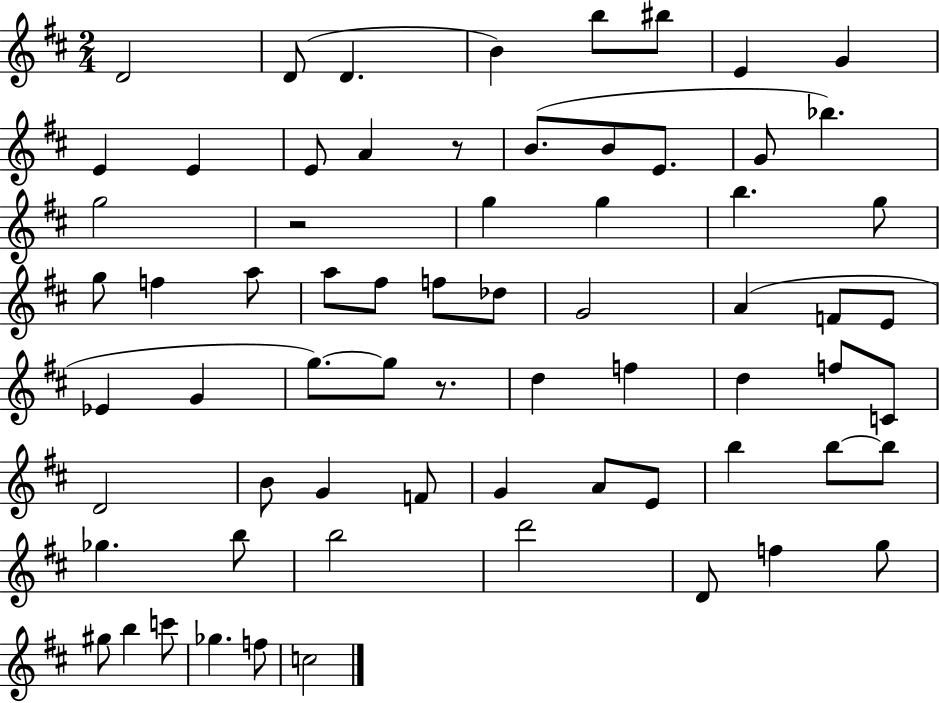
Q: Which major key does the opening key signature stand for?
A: D major